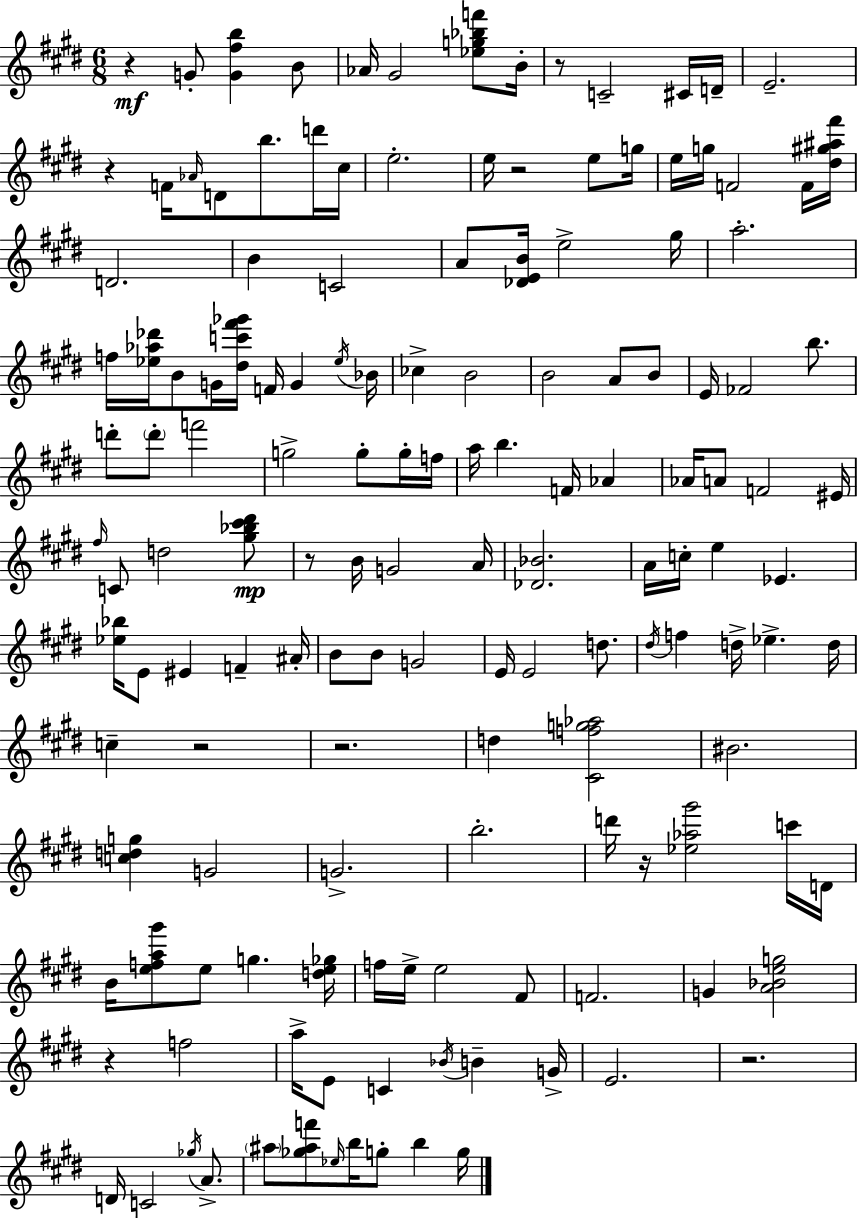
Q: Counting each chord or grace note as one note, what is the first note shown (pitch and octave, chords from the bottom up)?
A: G4